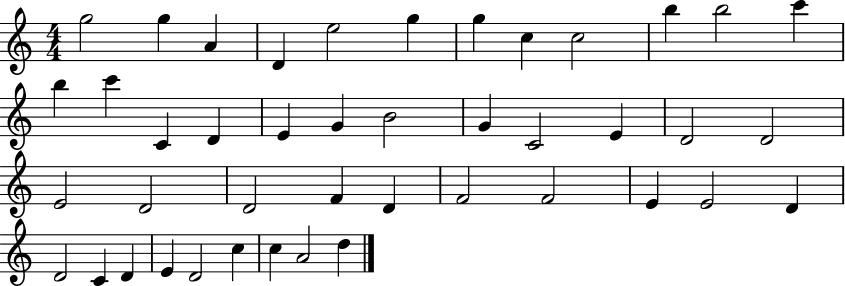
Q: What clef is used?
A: treble